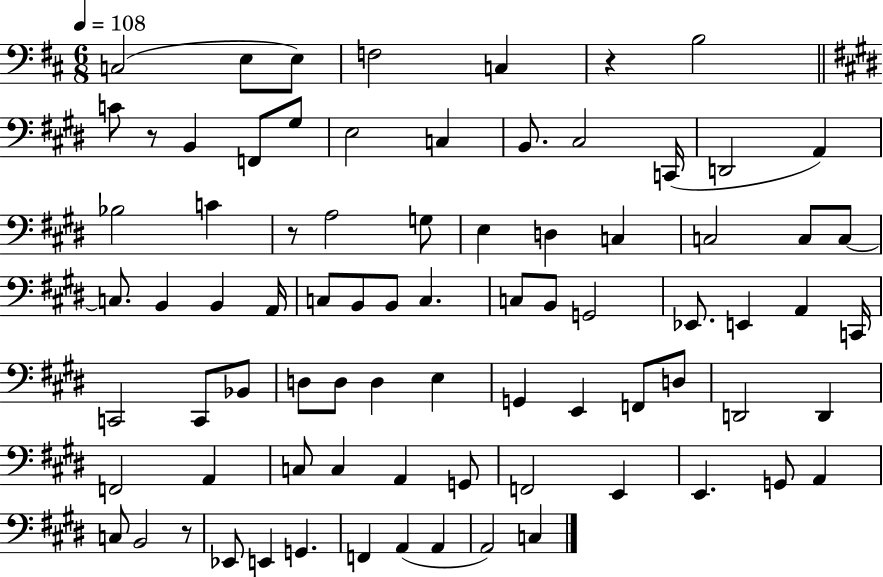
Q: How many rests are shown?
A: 4